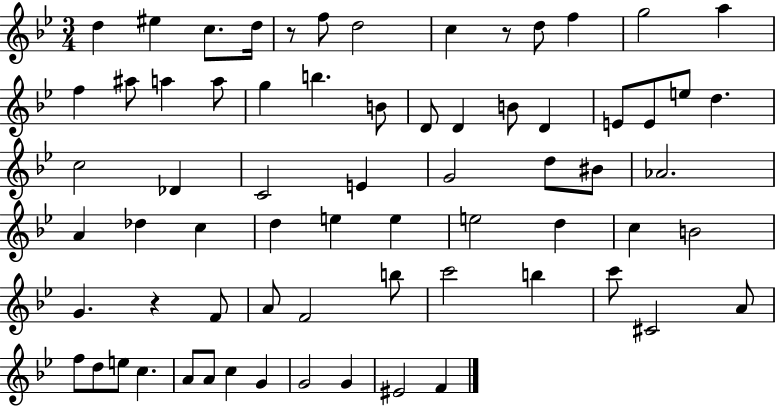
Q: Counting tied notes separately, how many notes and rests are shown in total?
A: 69